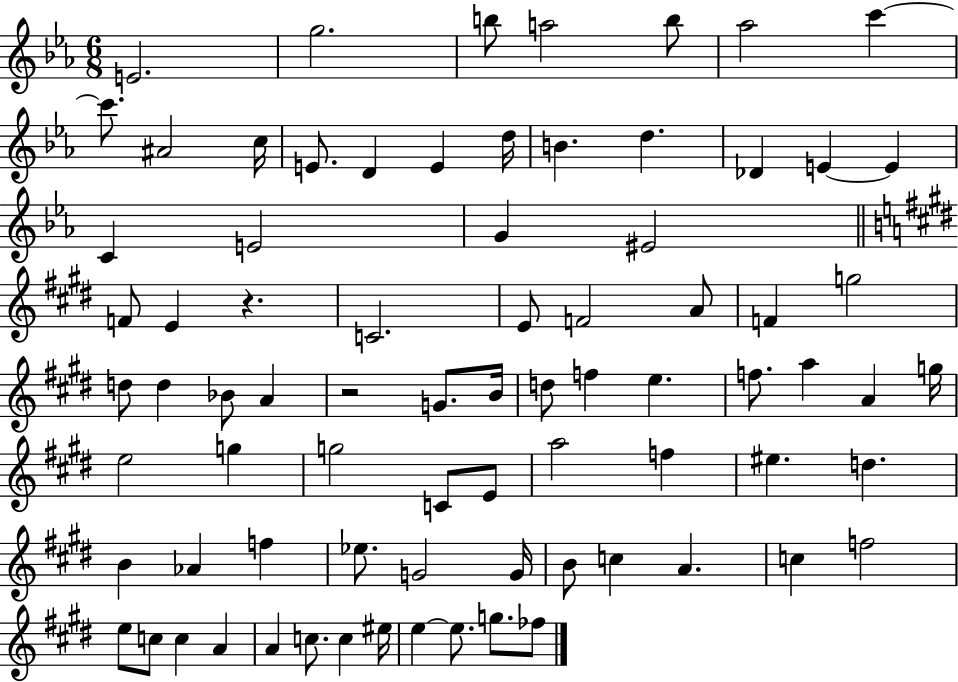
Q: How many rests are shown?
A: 2